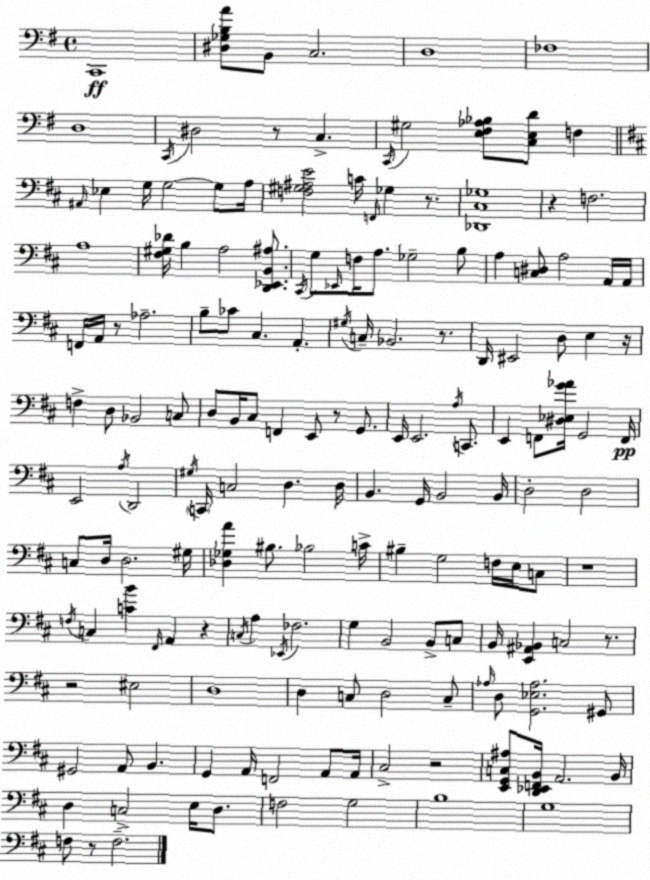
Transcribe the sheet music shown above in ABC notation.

X:1
T:
M:C
L:1/8
K:G clef=bass
!ff!C,,8 | [^D,_G,B,A] B,, C,6 | D,8 | _F,8 |
D,8 | {/C,,/2} ^D,4 z !accent!C,3 | {/C,,/2} ^G,4 [E,F,_A,_B,] [C,E,D] =F,2 ||
K:D clef=bass
{^A,,/2} _E,2 G,/2 G,4- G, =A,/2 | [=F,^G,^A,E]4 =C/2 {=F,,/2} _G,2 z3/2 | [_D,,C,_G,]8 | z2 =F,6 |
A,8 | [F,^G,_D]/2 B,2 A,4 [=D,,_E,,B,,^A,]3/2 | {/C,,/2} G, {_E,,/2} =F,/2 A,3/2 !tenuto!_G,4 B, | A,2 [=C,^D,] A,4 A,,/2 A,,/2 |
=F,,/2 A,,/2 z !tenuto!_A,6 | !tenuto!B, _C ^C,3 .A,,3 | {/^G,/2} !tenuto!=C,/2 _B,,6 z3/2 | D,,/2 ^E,,4 D, =E,2 z/2 |
!accent!=F,2 D, _B,,4 =C, | D, B,,/2 C, =F,,2 E,, z G,,3/2 | E,,/2 E,,6 {/A,/2} =C,,3/2 | E,,2 =F,, [^D,_E,G_A]/2 G,,4 !pp!=F,,/2 |
E,,4 {/A,/2} D,,4 | {/^G,/2} =C,,/2 =C,4 D,3 D,/2 | B,,3 G,,/2 B,,4 B,,/2 | .D,4 D,4 |
=C, D,/2 D,6 ^G,/2 | [_D,_G,A]2 ^B,3/2 _B,4 !accent!=C/2 | !tenuto!^B,2 G,4 =F,/2 E,/2 =C, | z8 |
{/=F,/2} =C,2 [=CB]2 {^F,,/2} A,,2 z2 | {/=C,/2} A,2 {/_E,,/2} _F,6 | G,2 B,,4 !accent!B,, =C, | B,,/2 [E,,^A,,_B,,]2 =C,4 z3/2 |
z4 ^E,4 | D,8 | D,2 =C, D,4 !tenuto!=C, | {_A,/2} D, [G,,_E,_A,]6 ^G,, |
^G,,4 A,, B,,3 | G,,2 A,,/2 =F,,4 A,, A,,/2 | !accent!C,4 z4 | [E,,G,,=C,^A,] [D,,_E,,=F,,B,,]/2 =A,,6 B,,/2 |
D,2 !accent!=C,4 E,/2 D,3/2 | =F,4 G,4 | B,8 | G,8 |
=F, z !tenuto!=F,6 |]